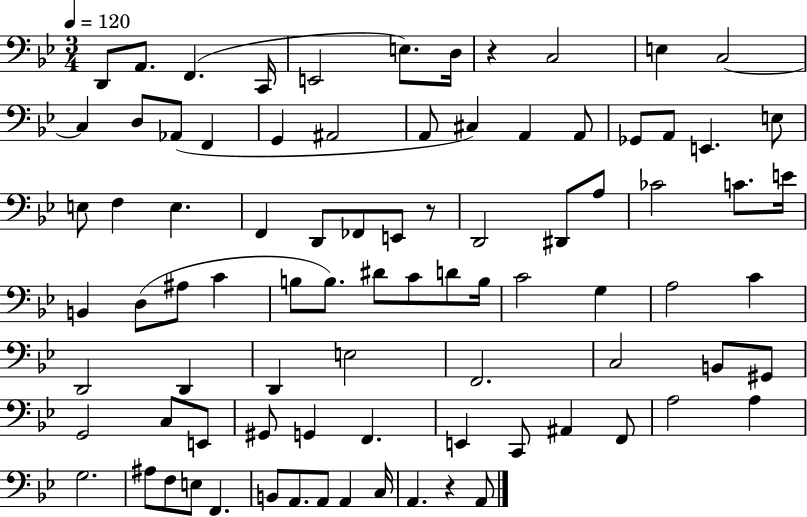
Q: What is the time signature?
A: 3/4